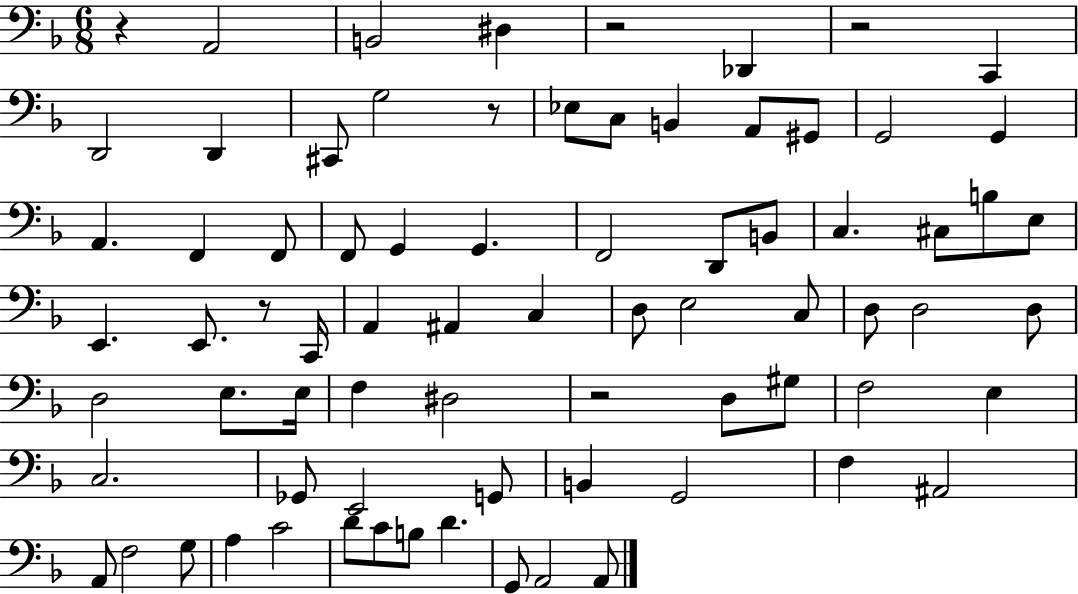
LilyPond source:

{
  \clef bass
  \numericTimeSignature
  \time 6/8
  \key f \major
  r4 a,2 | b,2 dis4 | r2 des,4 | r2 c,4 | \break d,2 d,4 | cis,8 g2 r8 | ees8 c8 b,4 a,8 gis,8 | g,2 g,4 | \break a,4. f,4 f,8 | f,8 g,4 g,4. | f,2 d,8 b,8 | c4. cis8 b8 e8 | \break e,4. e,8. r8 c,16 | a,4 ais,4 c4 | d8 e2 c8 | d8 d2 d8 | \break d2 e8. e16 | f4 dis2 | r2 d8 gis8 | f2 e4 | \break c2. | ges,8 e,2 g,8 | b,4 g,2 | f4 ais,2 | \break a,8 f2 g8 | a4 c'2 | d'8 c'8 b8 d'4. | g,8 a,2 a,8 | \break \bar "|."
}